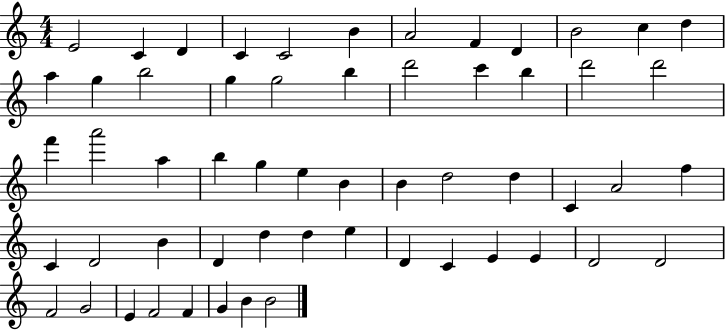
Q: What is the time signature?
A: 4/4